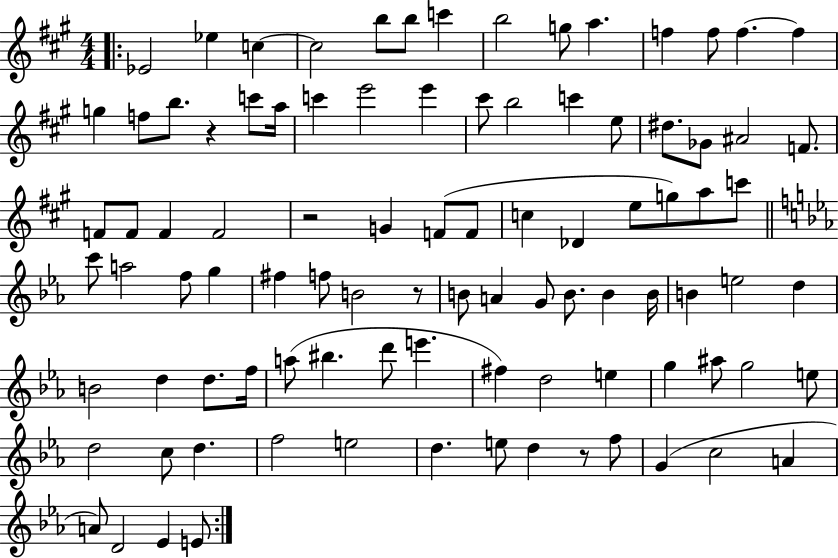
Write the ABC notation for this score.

X:1
T:
M:4/4
L:1/8
K:A
|: _E4 _e2 =c2- | =c4 b b =c'2 | b4 =g a3 | =f2 =f =f3- =f2 |
=g2 =f b3/2 z2 =c' a/2 | =c'2 e'4 e'2 | c' b4 =c'2 e | ^d3/2 _G ^A4 =F3/2 |
=F =F =F2 =F4 | z4 =G2 (=F =F | =c2 _D2 e =g) a =c' ||
K:Eb
c' =a4 f g2 | ^f2 =f =B4 z | =B =A2 G =B3/2 =B2 =B/2 | =B2 =e4 d2 |
=B4 d2 d3/2 f/2 | (=a ^b3 d' =e'3 | ^f2) d4 =e2 | g2 ^a g4 =e |
d4 c d3 | f4 =e4 | d3 =e d2 z f | (G2 c4 =A2 |
=A) D4 E2 =E :|